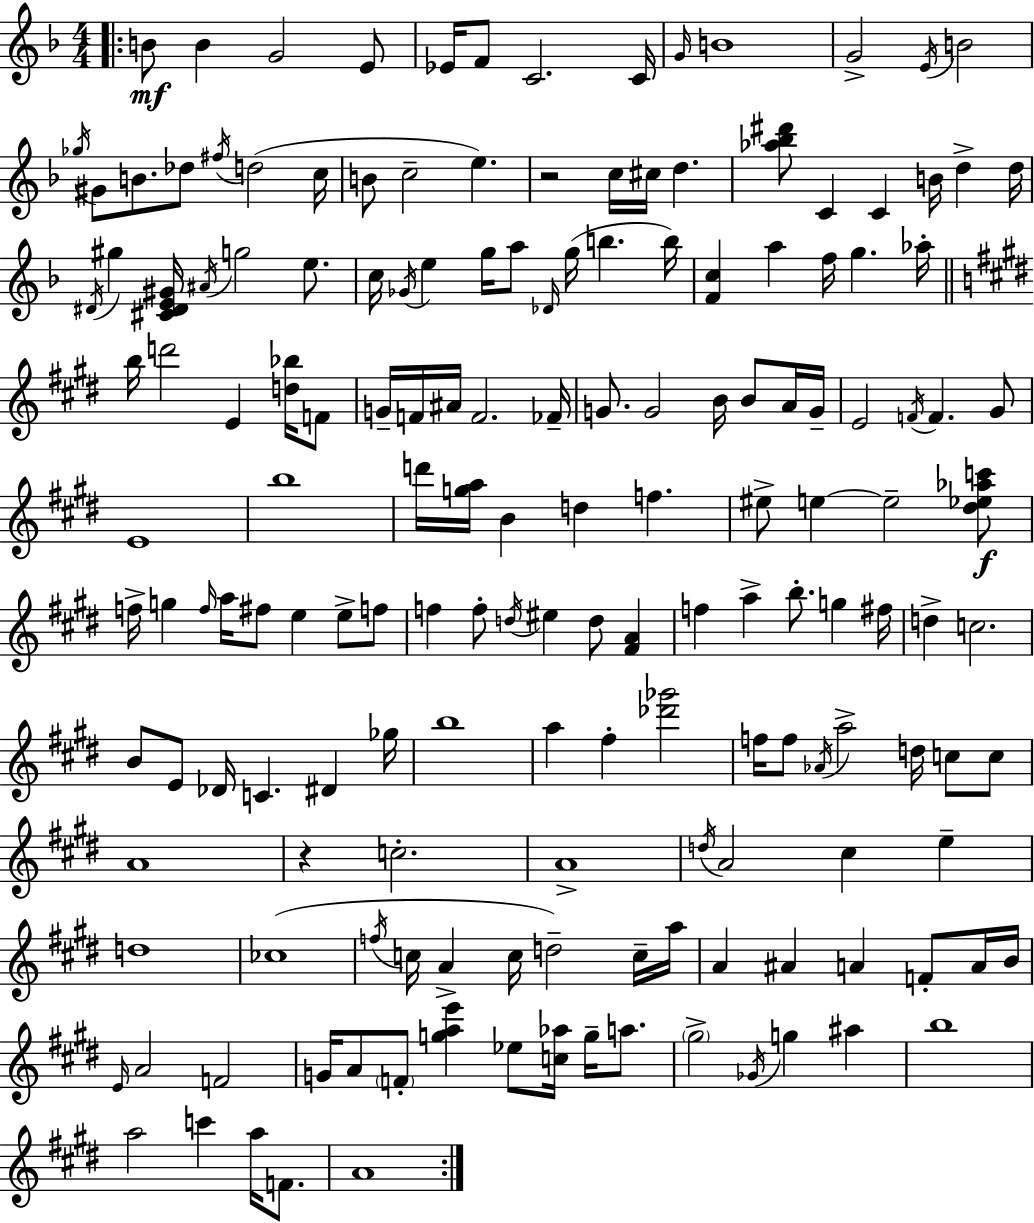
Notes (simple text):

B4/e B4/q G4/h E4/e Eb4/s F4/e C4/h. C4/s {G4/s} B4/w G4/h {E4/s} B4/h {Gb5/s} G#4/e B4/e. Db5/e {F#5/s} D5/h C5/s B4/e C5/h E5/q. R/h C5/s C#5/s D5/q. [Ab5,Bb5,D#6]/e C4/q C4/q B4/s D5/q D5/s {D#4/s} G#5/q [C#4,D#4,E4,G#4]/s {A#4/s} G5/h E5/e. C5/s {Gb4/s} E5/q G5/s A5/e {Db4/s} G5/s B5/q. B5/s [F4,C5]/q A5/q F5/s G5/q. Ab5/s B5/s D6/h E4/q [D5,Bb5]/s F4/e G4/s F4/s A#4/s F4/h. Fb4/s G4/e. G4/h B4/s B4/e A4/s G4/s E4/h {F4/s} F4/q. G#4/e E4/w B5/w D6/s [G5,A5]/s B4/q D5/q F5/q. E#5/e E5/q E5/h [D#5,Eb5,Ab5,C6]/e F5/s G5/q {F5/s} A5/s F#5/e E5/q E5/e F5/e F5/q F5/e {D5/s} E#5/q D5/e [F#4,A4]/q F5/q A5/q B5/e. G5/q F#5/s D5/q C5/h. B4/e E4/e Db4/s C4/q. D#4/q Gb5/s B5/w A5/q F#5/q [Db6,Gb6]/h F5/s F5/e {Ab4/s} A5/h D5/s C5/e C5/e A4/w R/q C5/h. A4/w {D5/s} A4/h C#5/q E5/q D5/w Cb5/w {F5/s} C5/s A4/q C5/s D5/h C5/s A5/s A4/q A#4/q A4/q F4/e A4/s B4/s {E4/s} A4/h F4/h G4/s A4/e F4/e [G5,A5,E6]/q Eb5/e [C5,Ab5]/s G5/s A5/e. G#5/h {Gb4/s} G5/q A#5/q B5/w A5/h C6/q A5/s F4/e. A4/w